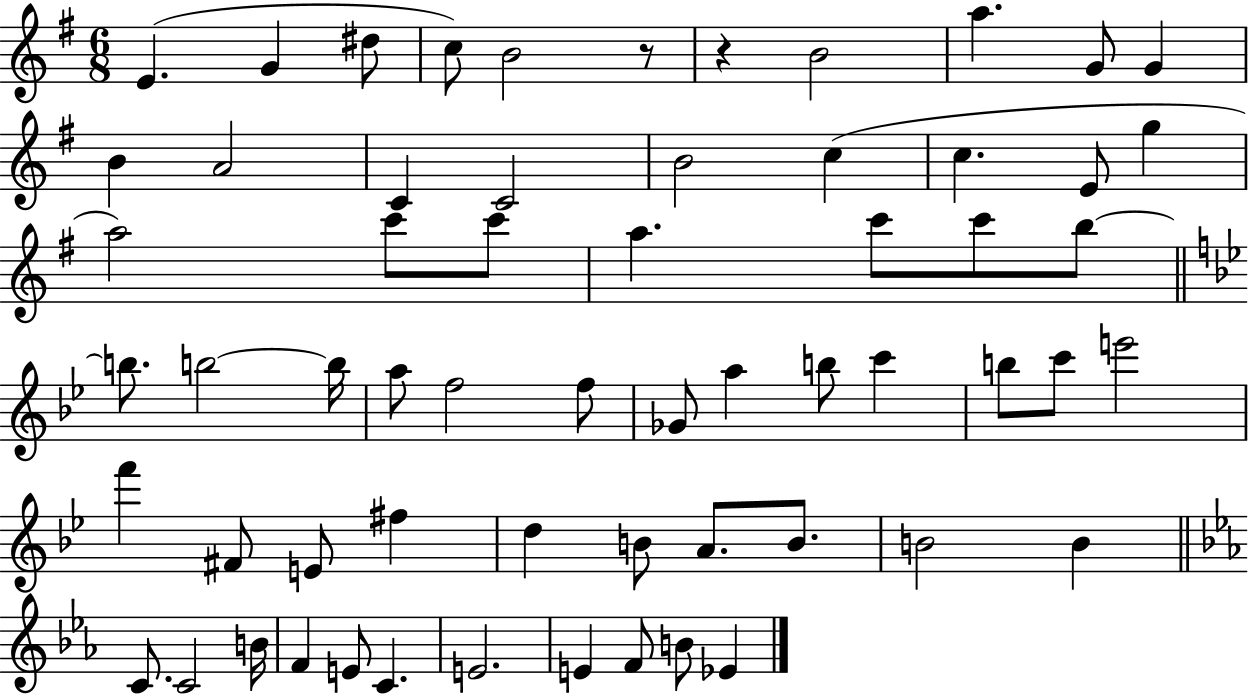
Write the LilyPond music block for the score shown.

{
  \clef treble
  \numericTimeSignature
  \time 6/8
  \key g \major
  e'4.( g'4 dis''8 | c''8) b'2 r8 | r4 b'2 | a''4. g'8 g'4 | \break b'4 a'2 | c'4 c'2 | b'2 c''4( | c''4. e'8 g''4 | \break a''2) c'''8 c'''8 | a''4. c'''8 c'''8 b''8~ | \bar "||" \break \key g \minor b''8. b''2~ b''16 | a''8 f''2 f''8 | ges'8 a''4 b''8 c'''4 | b''8 c'''8 e'''2 | \break f'''4 fis'8 e'8 fis''4 | d''4 b'8 a'8. b'8. | b'2 b'4 | \bar "||" \break \key ees \major c'8. c'2 b'16 | f'4 e'8 c'4. | e'2. | e'4 f'8 b'8 ees'4 | \break \bar "|."
}